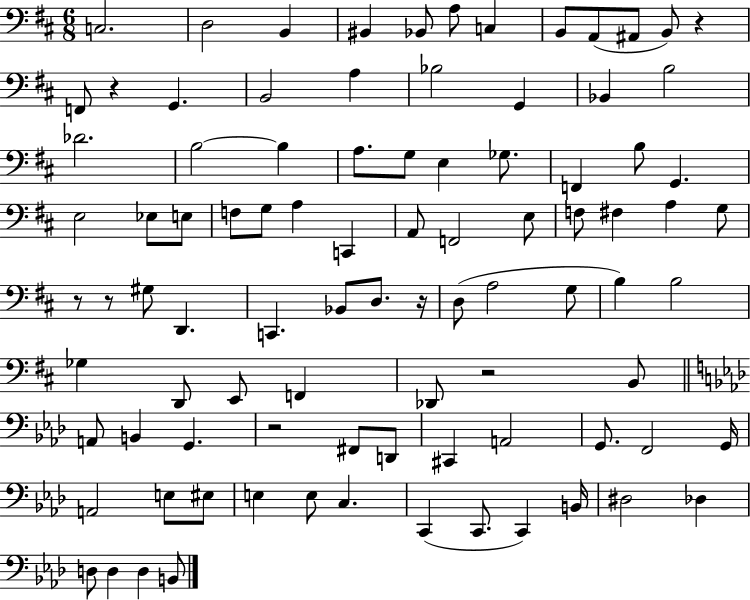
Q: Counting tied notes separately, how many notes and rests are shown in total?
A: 92